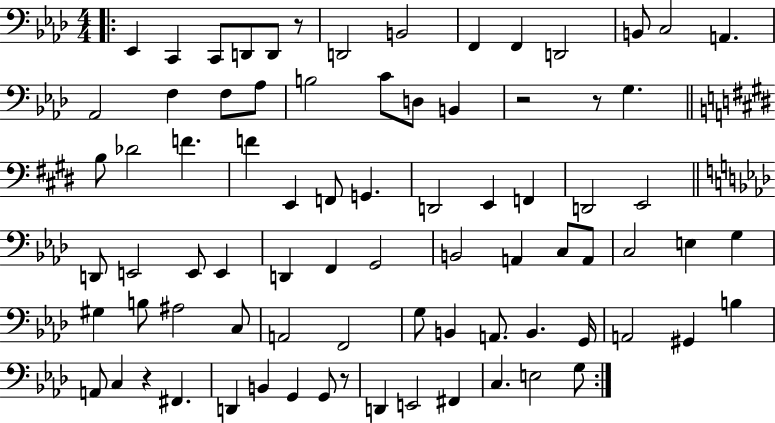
Eb2/q C2/q C2/e D2/e D2/e R/e D2/h B2/h F2/q F2/q D2/h B2/e C3/h A2/q. Ab2/h F3/q F3/e Ab3/e B3/h C4/e D3/e B2/q R/h R/e G3/q. B3/e Db4/h F4/q. F4/q E2/q F2/e G2/q. D2/h E2/q F2/q D2/h E2/h D2/e E2/h E2/e E2/q D2/q F2/q G2/h B2/h A2/q C3/e A2/e C3/h E3/q G3/q G#3/q B3/e A#3/h C3/e A2/h F2/h G3/e B2/q A2/e. B2/q. G2/s A2/h G#2/q B3/q A2/e C3/q R/q F#2/q. D2/q B2/q G2/q G2/e R/e D2/q E2/h F#2/q C3/q. E3/h G3/e